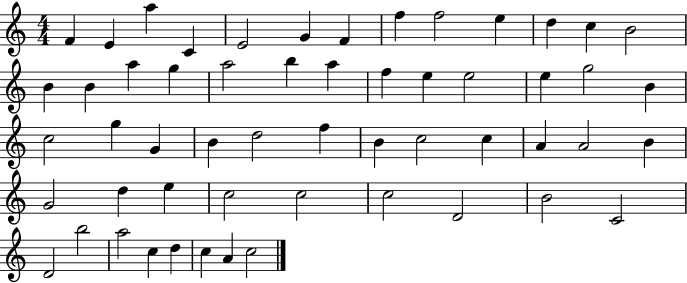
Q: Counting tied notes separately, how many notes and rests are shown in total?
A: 55